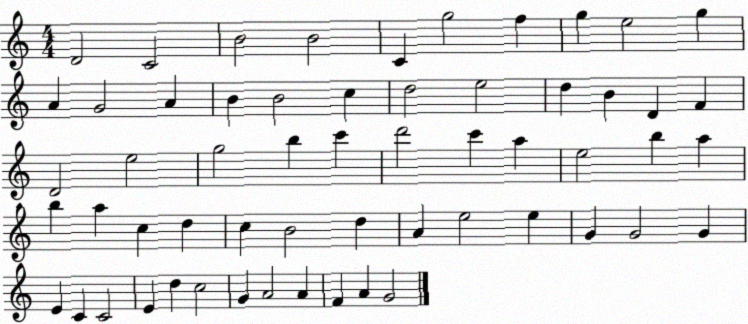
X:1
T:
M:4/4
L:1/8
K:C
D4 C4 | B4 B4 | C2 g4 f2 | g2 e4 g2 |
A2 G4 A2 | B2 B4 c2 | d4 e4 | d2 B2 D2 F2 |
D4 e4 | g4 b2 c'2 | d'4 c'2 a2 | e4 b2 a2 |
b2 a2 c2 d2 | c2 B4 d2 | A2 e4 e2 | G2 G4 G2 |
E2 C2 C4 | E2 d2 c4 | G2 A4 A2 | F2 A2 G4 |]